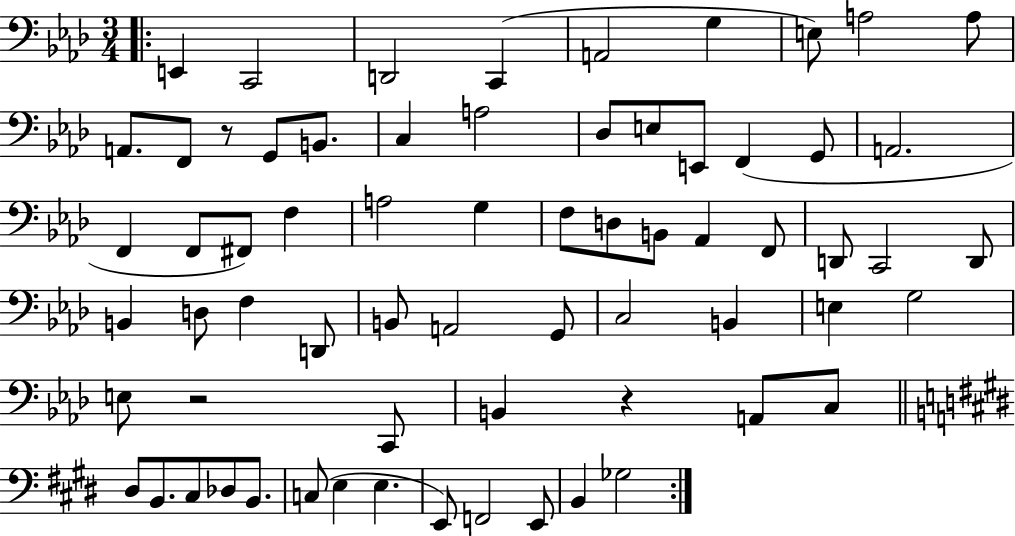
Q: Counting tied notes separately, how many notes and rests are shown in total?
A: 67